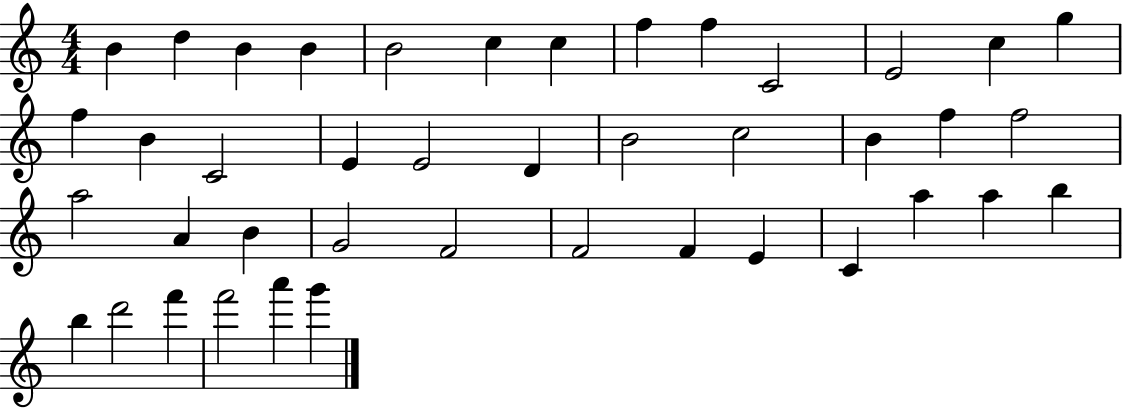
X:1
T:
M:4/4
L:1/8
K:C
B2 d2 B2 B2 | B4 c2 c2 | f2 f2 C4 | E4 c2 g2 |
f2 B2 C4 | E2 E4 D2 | B4 c4 | B2 f2 f4 |
a4 A2 B2 | G4 F4 | F4 F2 E2 | C2 a2 a2 b2 |
b2 d'4 f'2 | f'4 a'2 g'2 |]